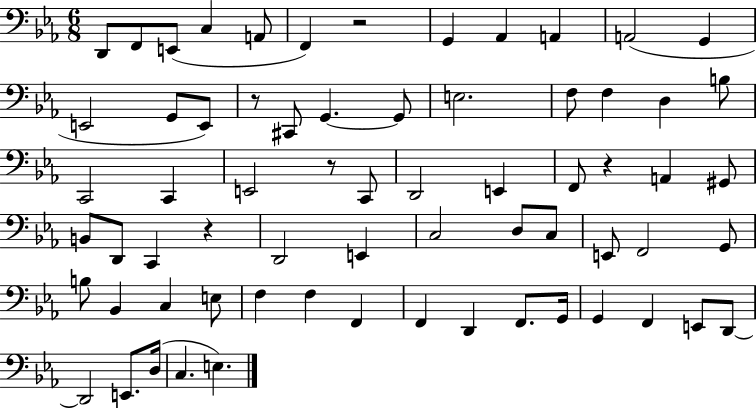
D2/e F2/e E2/e C3/q A2/e F2/q R/h G2/q Ab2/q A2/q A2/h G2/q E2/h G2/e E2/e R/e C#2/e G2/q. G2/e E3/h. F3/e F3/q D3/q B3/e C2/h C2/q E2/h R/e C2/e D2/h E2/q F2/e R/q A2/q G#2/e B2/e D2/e C2/q R/q D2/h E2/q C3/h D3/e C3/e E2/e F2/h G2/e B3/e Bb2/q C3/q E3/e F3/q F3/q F2/q F2/q D2/q F2/e. G2/s G2/q F2/q E2/e D2/e D2/h E2/e. D3/s C3/q. E3/q.